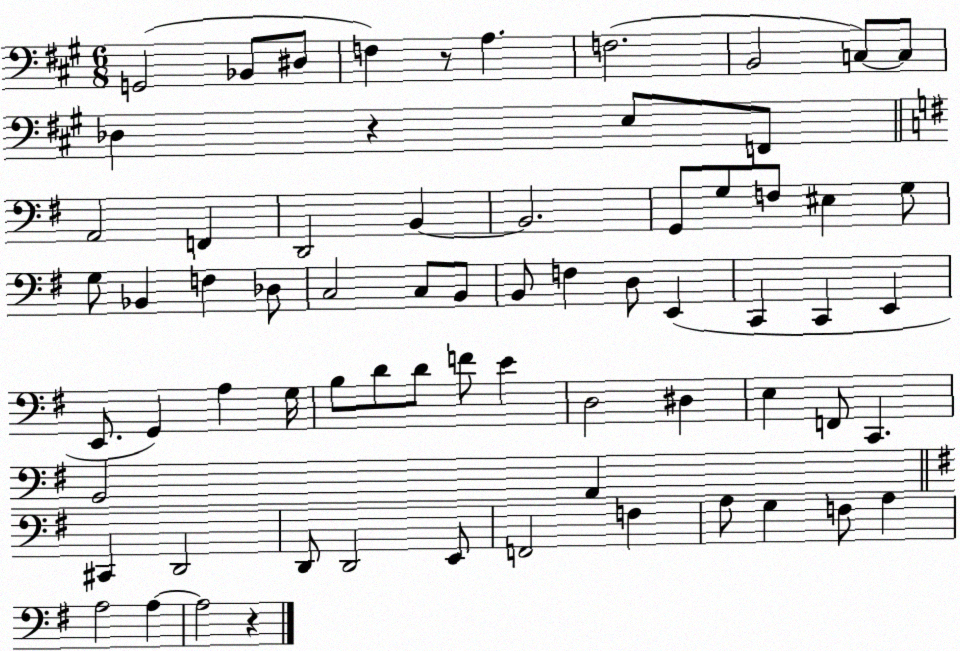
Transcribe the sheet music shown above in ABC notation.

X:1
T:
M:6/8
L:1/8
K:A clef=bass
(=G,,4 _B,, ^D, | =F,2) z A,3 | (=F,6 | B,,4 =C,-) =C, |
_D,2 z2 E, =F,, ||
K:Em clef=bass
A,,4 =F,,2 | D,,4 B,,2- | B,,6 | G,, G, =F, ^E,2 G, |
G, _B,,2 =F,2 _D, | C,4 C, B,, | B,, =F,2 D, (E,,2 | C,,2 C,,2 E,,2 |
E,,3/2 G,,2) A,2 G,/2 | B, D D =F E2 | D,4 ^D,2 | E,2 =F,, C,,3 |
B,,4 A,,2 ||
K:G clef=bass
^C,,2 D,,4 | D,, D,,4 E,, | =F,,4 =F,2 | A, G,2 =F, A,2 |
A,4 A,2- | A,4 z2 |]